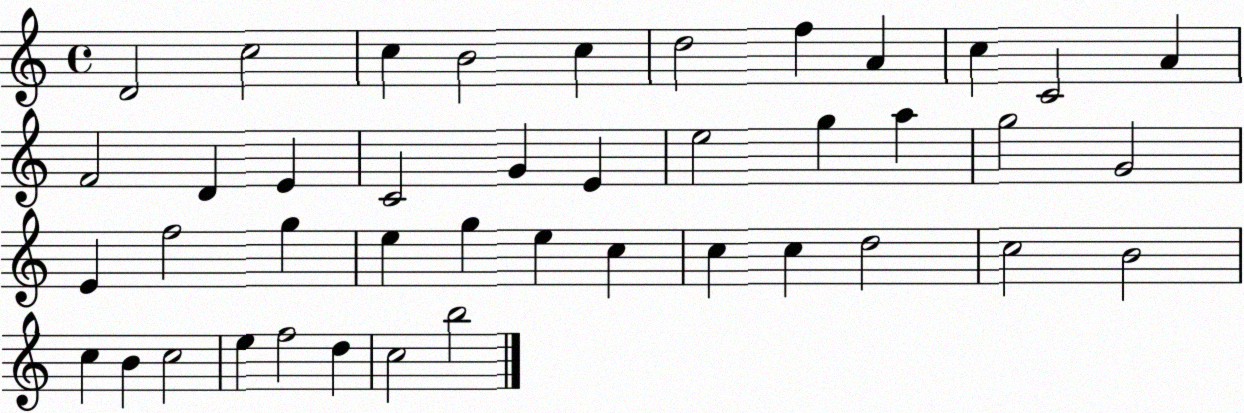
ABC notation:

X:1
T:
M:C
L:1/8
K:C
D4 c4 | c2 B4 c2 | d4 f2 A2 | c2 C4 A2 |
F4 D2 E2 | C4 G2 E2 | e4 g2 a2 | g4 G4 |
E2 f4 g2 | e2 g2 e2 c2 | c2 c2 d4 | c4 B4 |
c2 B2 c4 | e2 f4 d2 | c4 b4 |]